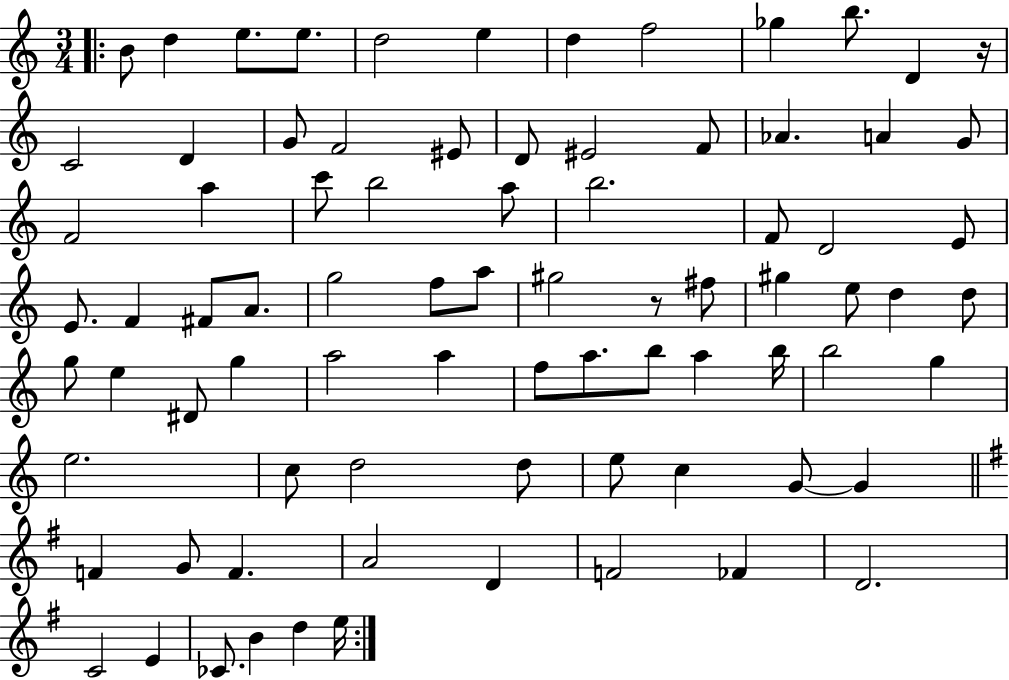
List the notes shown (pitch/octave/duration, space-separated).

B4/e D5/q E5/e. E5/e. D5/h E5/q D5/q F5/h Gb5/q B5/e. D4/q R/s C4/h D4/q G4/e F4/h E#4/e D4/e E#4/h F4/e Ab4/q. A4/q G4/e F4/h A5/q C6/e B5/h A5/e B5/h. F4/e D4/h E4/e E4/e. F4/q F#4/e A4/e. G5/h F5/e A5/e G#5/h R/e F#5/e G#5/q E5/e D5/q D5/e G5/e E5/q D#4/e G5/q A5/h A5/q F5/e A5/e. B5/e A5/q B5/s B5/h G5/q E5/h. C5/e D5/h D5/e E5/e C5/q G4/e G4/q F4/q G4/e F4/q. A4/h D4/q F4/h Fb4/q D4/h. C4/h E4/q Cb4/e. B4/q D5/q E5/s